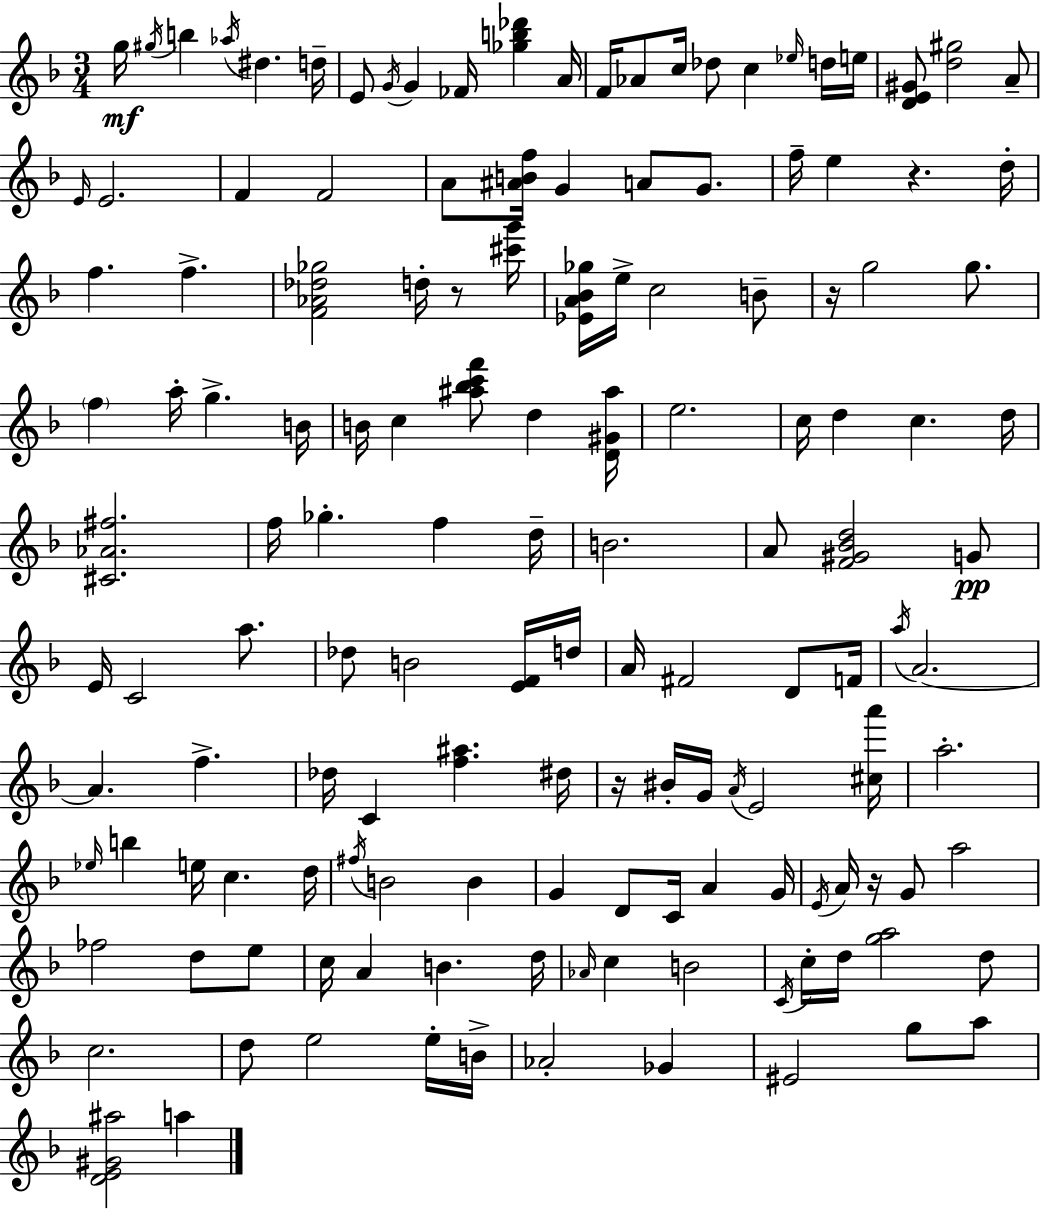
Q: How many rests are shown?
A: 5